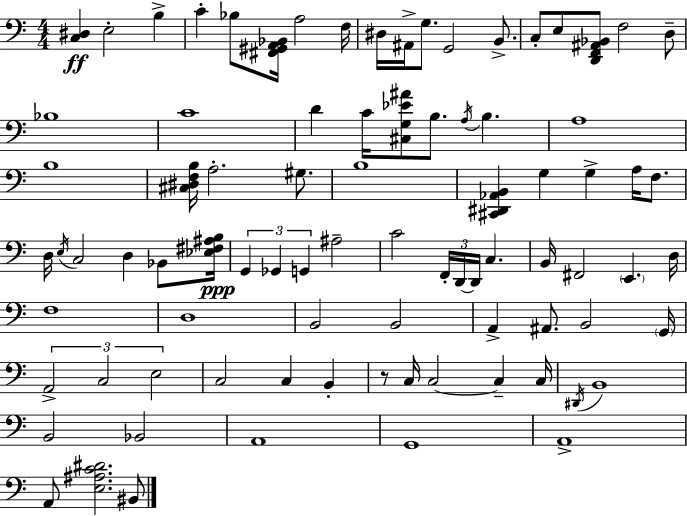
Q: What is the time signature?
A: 4/4